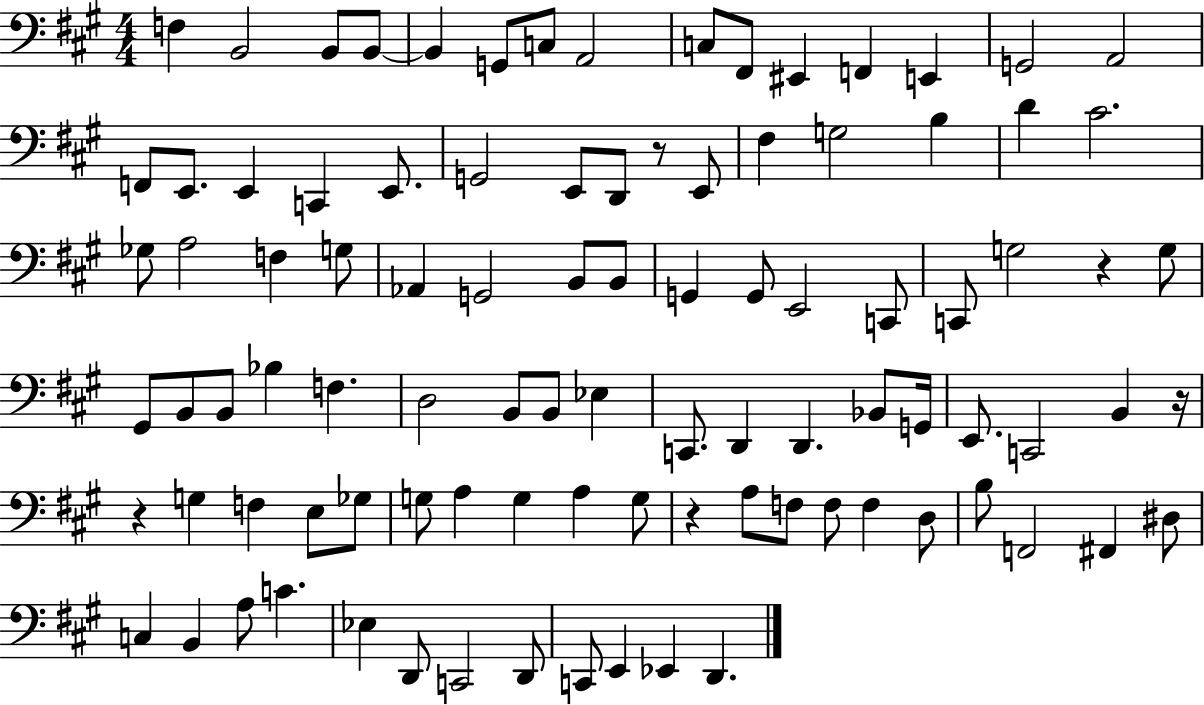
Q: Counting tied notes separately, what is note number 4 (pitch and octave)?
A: B2